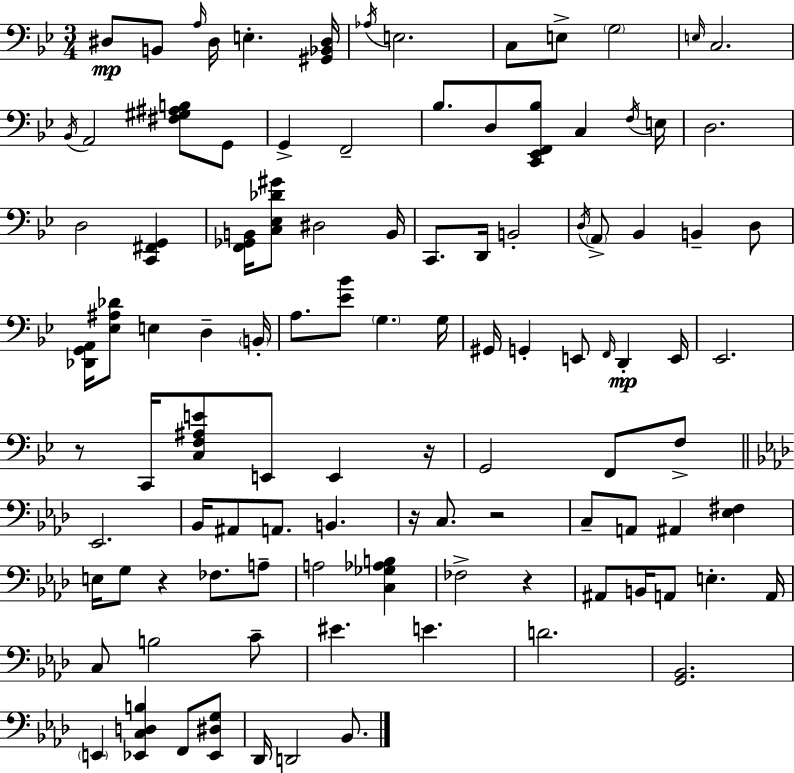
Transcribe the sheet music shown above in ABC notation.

X:1
T:
M:3/4
L:1/8
K:Gm clef=bass
!mp!^D, =B,, {A,/2} ^D,/2 .=E,3 [^G,,_B,,^D,]/2 | {/_A,/2} =E,6 | C, !accent!=E, G,4 | {=E,/2} C,6 |
{/B,,/2} A,,4 [^F,^G,^A,=B,] =G,, | !accent!G,,2 !tenuto!F,,4 | B,3/2 D, [C,,E,,F,,B,] C,2 {/F,/2} =E,/2 | D,6 |
D,4 [C,,^F,,G,,]2 | [F,,_G,,=B,,]/2 [C,E,_D^G] ^D,4 =B,,/2 | C,,3/2 D,,/2 .=B,,4 | {/D,/2} !accent!A,, B,,2 !tenuto!=B,,2 D, |
[_D,,G,,A,,]/2 [E,^A,_D] =E,2 !tenuto!=D,2 .=B,,/2 | A,3/2 [EB] G,3 G,/2 | ^G,,/2 .=G,,2 =E,, {F,,/2} !mp!.D,,2 =E,,/2 | E,,6 |
z C,,/2 [C,F,^A,=E] =E,, =E,,2 z/2 | G,,4 F,, !accent!F, ||
K:Fm clef=bass
E,,6 | B,,/2 ^A,, =A,,3/2 =B,,3 | z/2 C,3/2 z4 | !tenuto!C, =A,, ^A,,2 [E,^F,]2 |
=E,/2 G, z2 _F,3/2 !tenuto!=A, | =A,4 [C,_G,_A,=B,]2 | !accent!_F,4 z2 | ^A,, =B,,/2 =A,, .=E,3 =A,,/2 |
C, =B,4 !tenuto!C | ^E3 =E3 | =D6 | [G,,B,,]6 |
=E,,2 [_E,,C,=D,=B,]2 F,, [_E,,^D,G,] | D,,/2 =D,,4 B,,3/2 |]